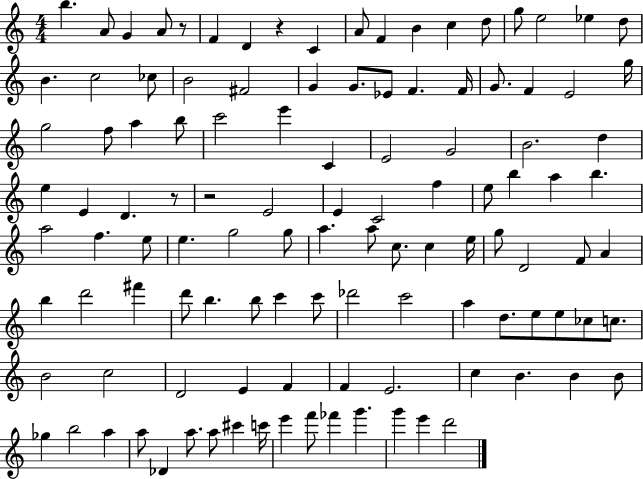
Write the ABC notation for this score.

X:1
T:
M:4/4
L:1/8
K:C
b3 A G2 A z | F2 D2 z2 C2 | A F2 B2 c2 d | g e4 _e2 d |
B3 c4 _c | B4 ^F4 | G2 G3/2 _E F3 F/2 | G3/2 F2 E4 g/2 |
g4 f a2 b | c'4 e'2 C2 | E4 G4 | B6 d2 |
e2 E2 D3 z | z4 E4 | E2 C4 f2 | e b2 a2 b3 |
a4 f3 e | e3 g4 g | a3 a c3/2 c2 e/2 | g D4 F A2 |
b2 d'4 ^f'2 | d' b3 b c'2 c' | _d'4 c'4 | a2 d3/2 e e _c =c3/2 |
B4 c4 | D4 E2 F2 | F2 E6 | c2 B3 B2 B |
_g2 b4 a2 | a _D2 a3/2 a ^c'2 =c'/2 | e'2 f' _f'2 g'3 | g'2 e'2 d'4 |]